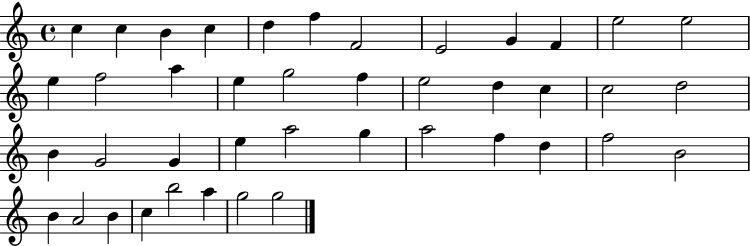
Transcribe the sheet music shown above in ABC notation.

X:1
T:
M:C
L:1/8
K:C
c2 c2 B2 c2 | d2 f2 F4 | E4 G2 F2 | e4 e4 |
e2 f4 a2 | e2 g4 f2 | e4 d2 c2 | c4 d4 |
B2 G4 G2 | e2 a4 g2 | a4 f2 d2 | f4 B4 |
B2 A4 B2 | c2 b4 a2 | g4 g4 |]